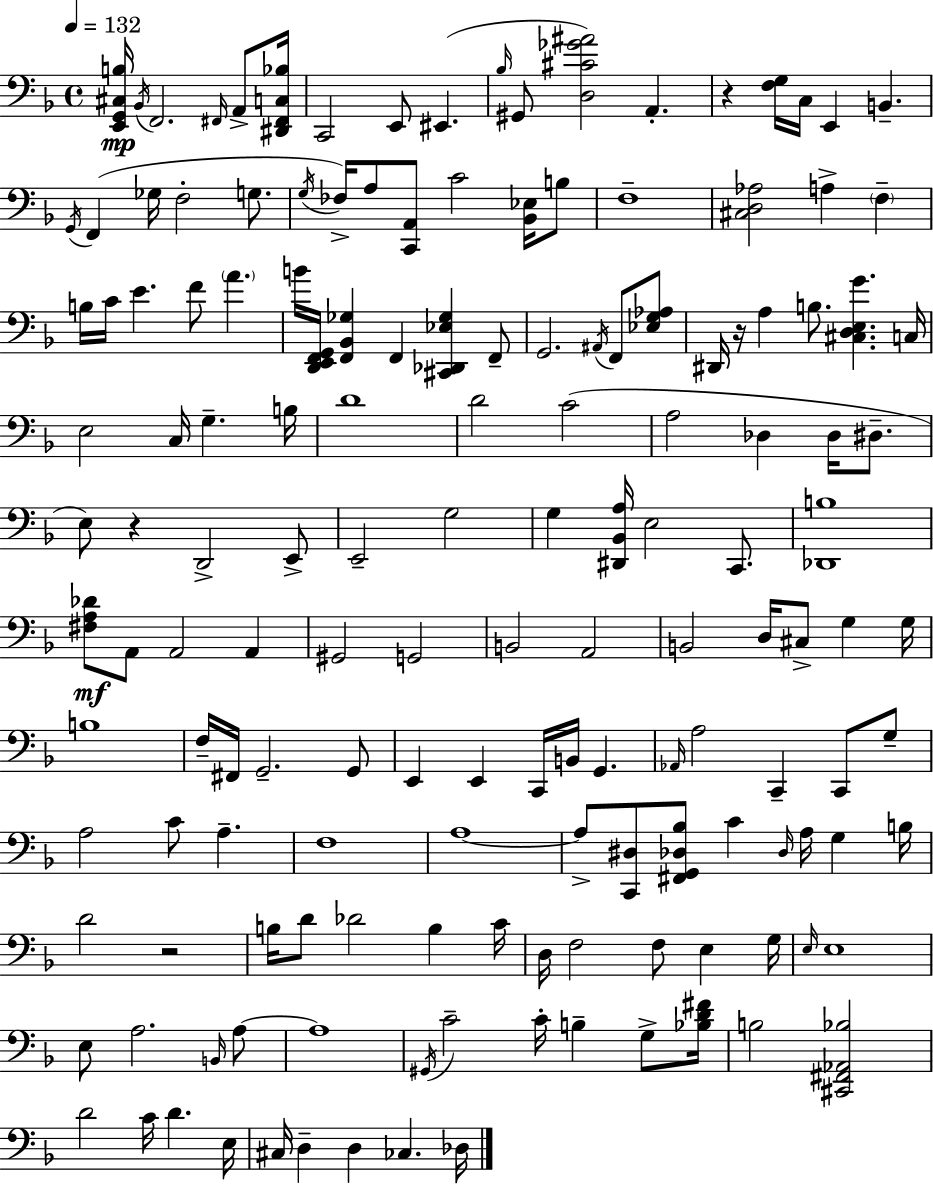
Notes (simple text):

[E2,G2,C#3,B3]/s {Bb2/s} F2/h. {F#2/s} A2/e [D#2,F#2,C3,Bb3]/s C2/h E2/e E#2/q. {Bb3/s} G#2/e [D3,C#4,Gb4,A#4]/h A2/q. R/q [F3,G3]/s C3/s E2/q B2/q. {G2/s} F2/q Gb3/s F3/h G3/e. {G3/s} Fb3/s A3/e [C2,A2]/e C4/h [Bb2,Eb3]/s B3/e F3/w [C#3,D3,Ab3]/h A3/q F3/q B3/s C4/s E4/q. F4/e A4/q. B4/s [D2,E2,F2,G2]/s [F2,Bb2,Gb3]/q F2/q [C#2,Db2,Eb3,Gb3]/q F2/e G2/h. {A#2/s} F2/e [Eb3,G3,Ab3]/e D#2/s R/s A3/q B3/e. [C#3,D3,E3,G4]/q. C3/s E3/h C3/s G3/q. B3/s D4/w D4/h C4/h A3/h Db3/q Db3/s D#3/e. E3/e R/q D2/h E2/e E2/h G3/h G3/q [D#2,Bb2,A3]/s E3/h C2/e. [Db2,B3]/w [F#3,A3,Db4]/e A2/e A2/h A2/q G#2/h G2/h B2/h A2/h B2/h D3/s C#3/e G3/q G3/s B3/w F3/s F#2/s G2/h. G2/e E2/q E2/q C2/s B2/s G2/q. {Ab2/s} A3/h C2/q C2/e G3/e A3/h C4/e A3/q. F3/w A3/w A3/e [C2,D#3]/e [F#2,G2,Db3,Bb3]/e C4/q {Db3/s} A3/s G3/q B3/s D4/h R/h B3/s D4/e Db4/h B3/q C4/s D3/s F3/h F3/e E3/q G3/s {E3/s} E3/w E3/e A3/h. {B2/s} A3/e A3/w {G#2/s} C4/h C4/s B3/q G3/e [Bb3,D4,F#4]/s B3/h [C#2,F#2,Ab2,Bb3]/h D4/h C4/s D4/q. E3/s C#3/s D3/q D3/q Cb3/q. Db3/s